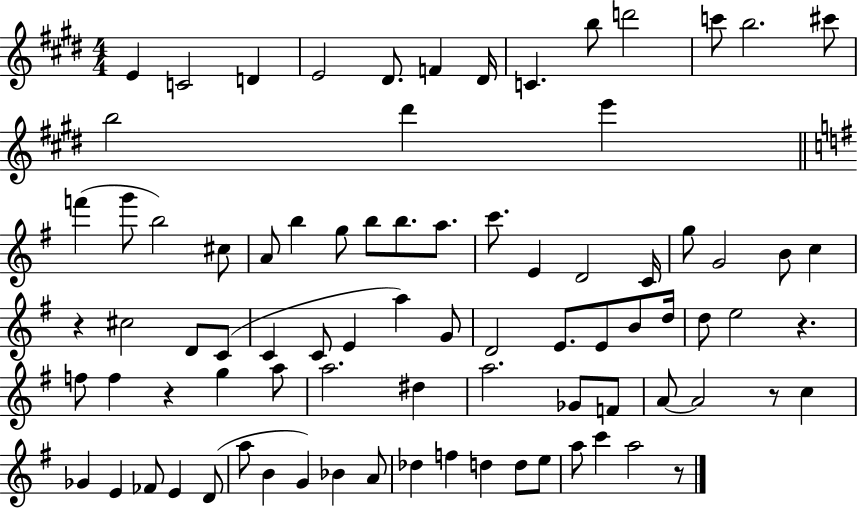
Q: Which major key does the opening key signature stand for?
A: E major